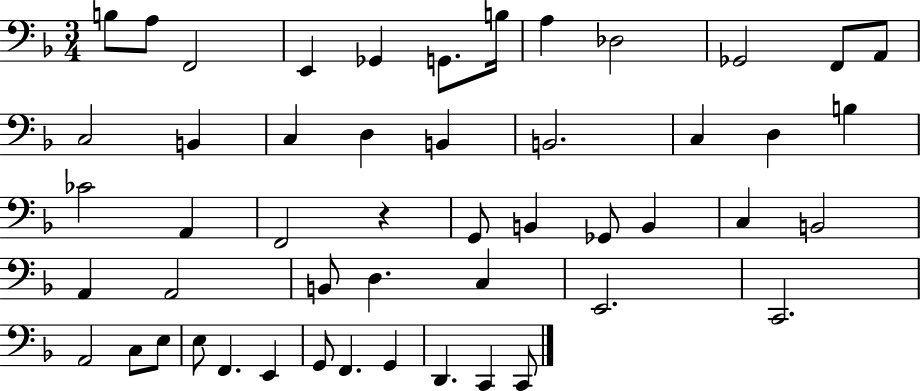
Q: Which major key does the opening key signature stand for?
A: F major